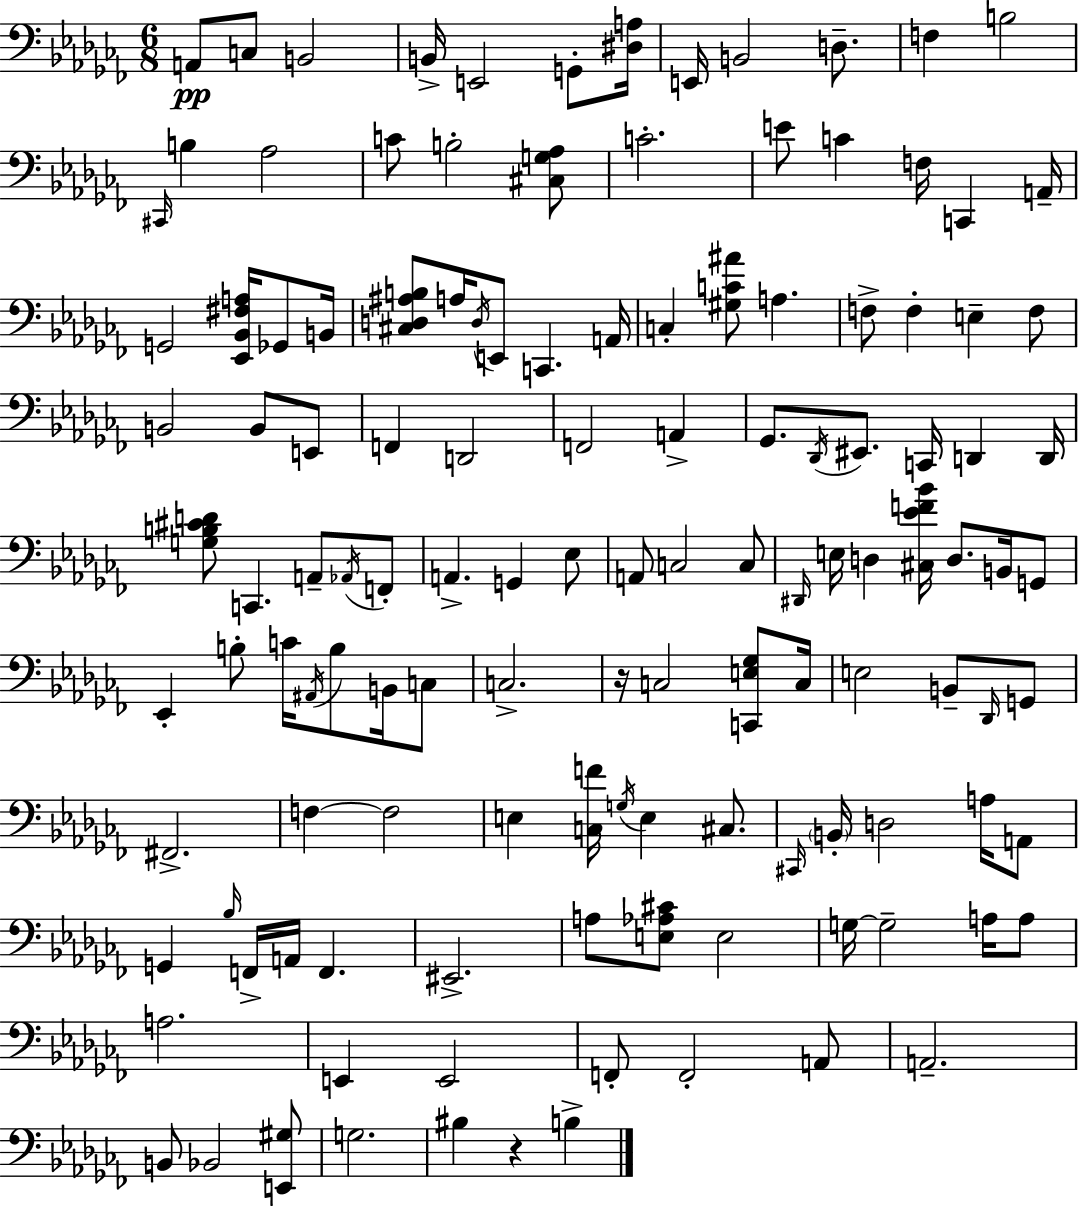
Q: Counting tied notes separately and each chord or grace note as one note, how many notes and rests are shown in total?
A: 128